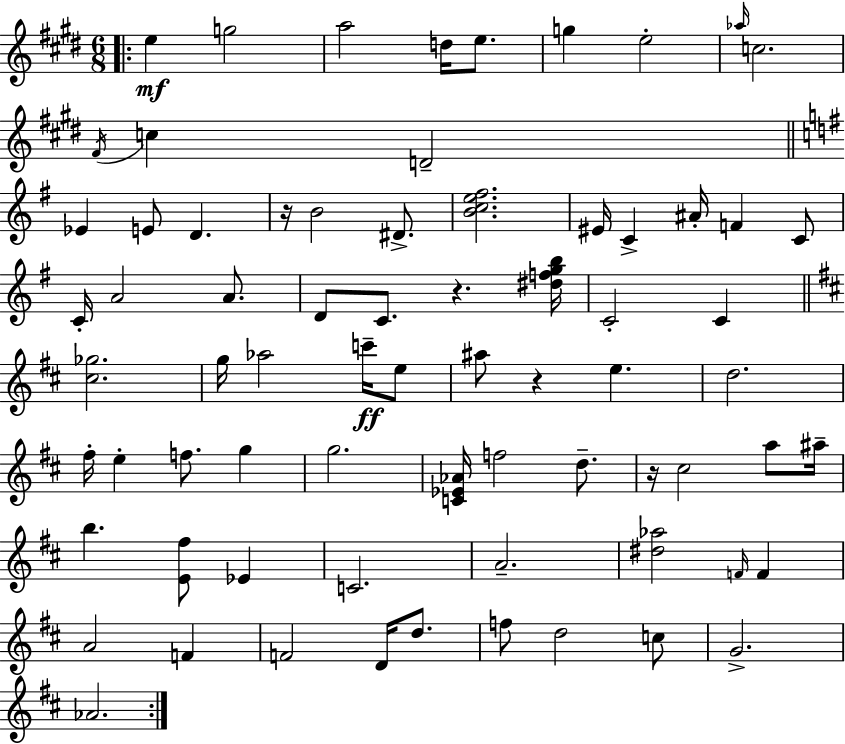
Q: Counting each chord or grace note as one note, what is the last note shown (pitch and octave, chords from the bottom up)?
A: Ab4